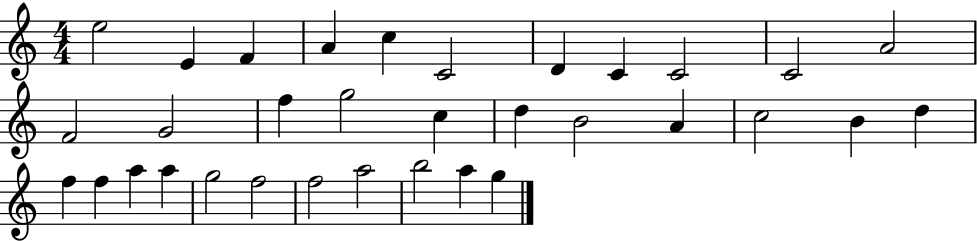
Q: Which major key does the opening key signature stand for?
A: C major